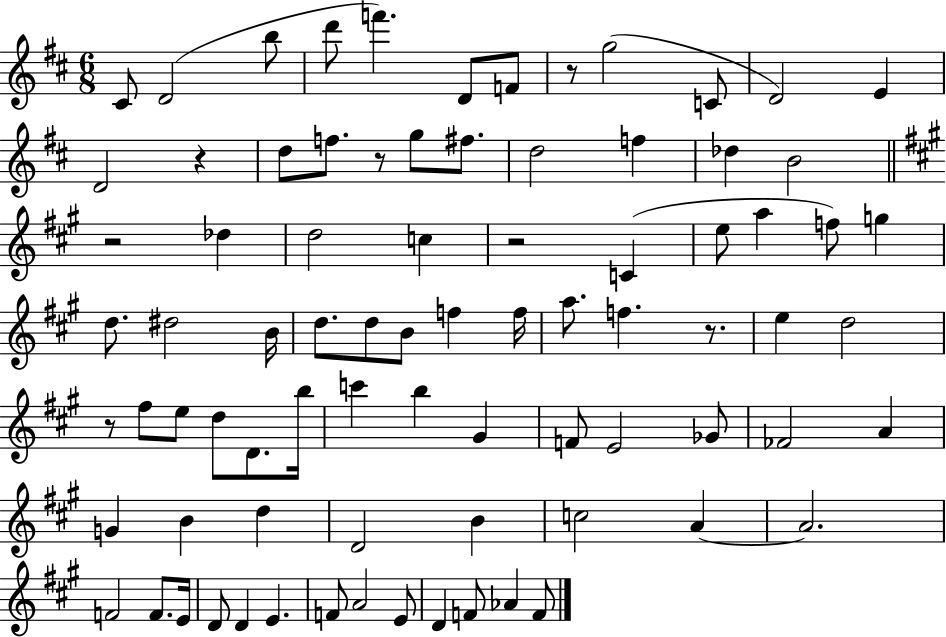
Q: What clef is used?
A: treble